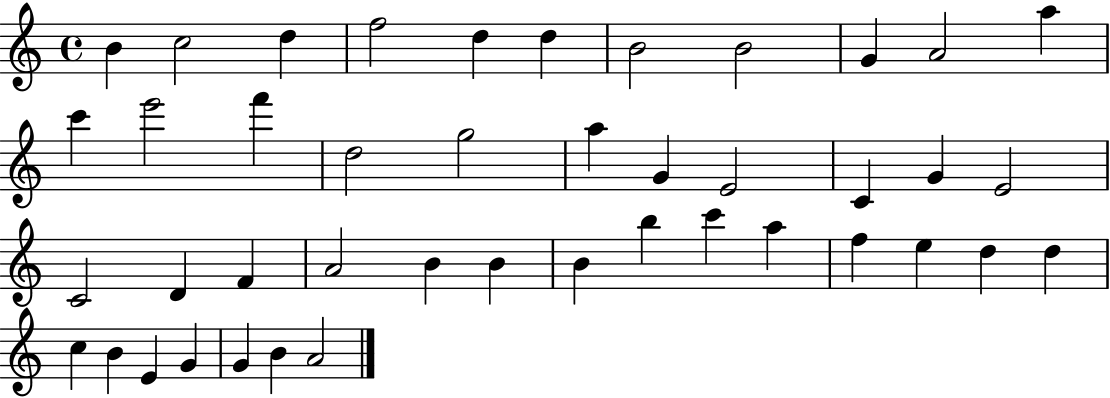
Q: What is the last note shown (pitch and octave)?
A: A4